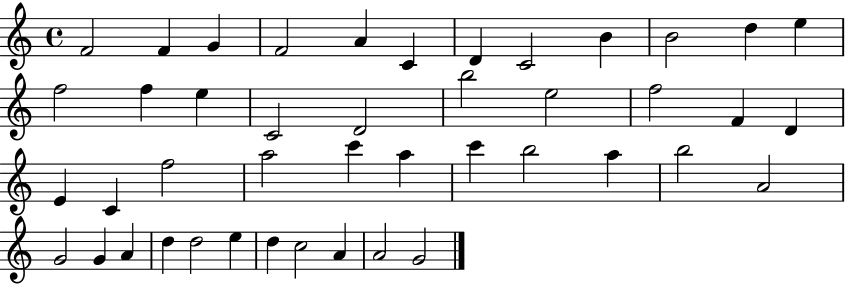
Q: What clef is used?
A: treble